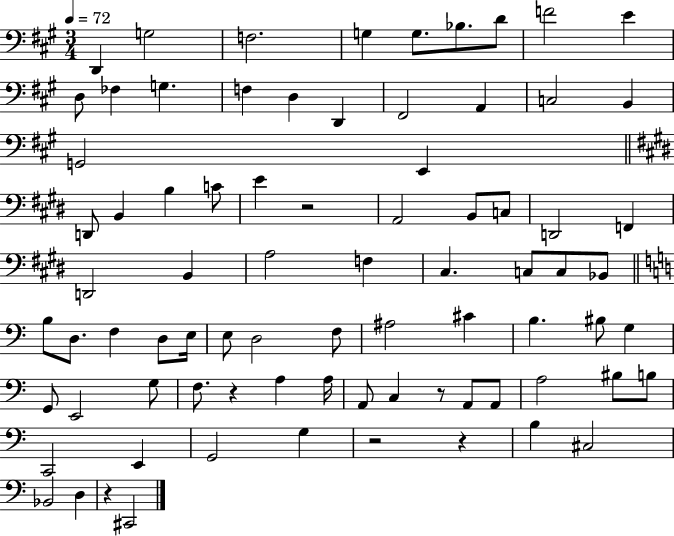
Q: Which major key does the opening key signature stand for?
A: A major